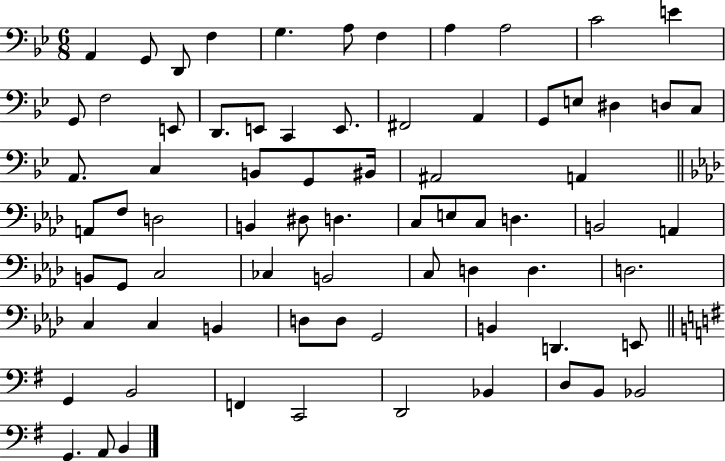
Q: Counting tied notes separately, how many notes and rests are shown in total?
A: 74